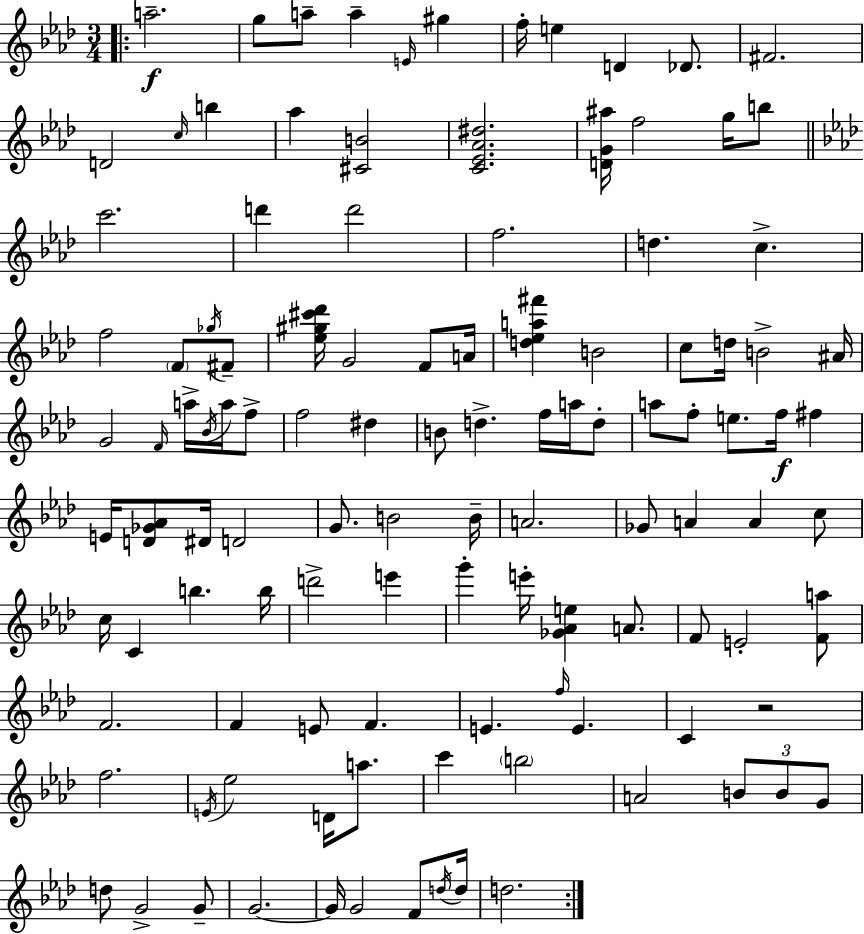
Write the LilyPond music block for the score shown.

{
  \clef treble
  \numericTimeSignature
  \time 3/4
  \key f \minor
  \repeat volta 2 { \bar ".|:" a''2.--\f | g''8 a''8-- a''4-- \grace { e'16 } gis''4 | f''16-. e''4 d'4 des'8. | fis'2. | \break d'2 \grace { c''16 } b''4 | aes''4 <cis' b'>2 | <c' ees' aes' dis''>2. | <d' g' ais''>16 f''2 g''16 b''8 | \break \bar "||" \break \key f \minor c'''2. | d'''4 d'''2 | f''2. | d''4. c''4.-> | \break f''2 \parenthesize f'8 \acciaccatura { ges''16 } fis'8-- | <ees'' gis'' cis''' des'''>16 g'2 f'8 a'16 | <d'' ees'' a'' fis'''>4 b'2 | c''8 d''16 b'2-> ais'16 | \break g'2 \grace { f'16 } a''16-> \acciaccatura { bes'16 } a''16 f''8-> | f''2 dis''4 | b'8 d''4.-> f''16 a''16 d''8-. | a''8 f''8-. e''8. f''16\f fis''4 | \break e'16 <d' ges' aes'>8 dis'16 d'2 | g'8. b'2 b'16-- | a'2. | ges'8 a'4 a'4 c''8 | \break c''16 c'4 b''4. b''16 | d'''2-> e'''4 | g'''4-. e'''16-. <ges' aes' e''>4 a'8. | f'8 e'2-. <f' a''>8 | \break f'2. | f'4 e'8 f'4. | e'4. \grace { f''16 } e'4. | c'4 r2 | \break f''2. | \acciaccatura { e'16 } ees''2 d'16 a''8. | c'''4 \parenthesize b''2 | a'2 \tuplet 3/2 { b'8 b'8 g'8 } | \break d''8 g'2-> g'8-- | g'2.~ | g'16 g'2 f'8 \acciaccatura { d''16 } d''16 | d''2. | \break }
}